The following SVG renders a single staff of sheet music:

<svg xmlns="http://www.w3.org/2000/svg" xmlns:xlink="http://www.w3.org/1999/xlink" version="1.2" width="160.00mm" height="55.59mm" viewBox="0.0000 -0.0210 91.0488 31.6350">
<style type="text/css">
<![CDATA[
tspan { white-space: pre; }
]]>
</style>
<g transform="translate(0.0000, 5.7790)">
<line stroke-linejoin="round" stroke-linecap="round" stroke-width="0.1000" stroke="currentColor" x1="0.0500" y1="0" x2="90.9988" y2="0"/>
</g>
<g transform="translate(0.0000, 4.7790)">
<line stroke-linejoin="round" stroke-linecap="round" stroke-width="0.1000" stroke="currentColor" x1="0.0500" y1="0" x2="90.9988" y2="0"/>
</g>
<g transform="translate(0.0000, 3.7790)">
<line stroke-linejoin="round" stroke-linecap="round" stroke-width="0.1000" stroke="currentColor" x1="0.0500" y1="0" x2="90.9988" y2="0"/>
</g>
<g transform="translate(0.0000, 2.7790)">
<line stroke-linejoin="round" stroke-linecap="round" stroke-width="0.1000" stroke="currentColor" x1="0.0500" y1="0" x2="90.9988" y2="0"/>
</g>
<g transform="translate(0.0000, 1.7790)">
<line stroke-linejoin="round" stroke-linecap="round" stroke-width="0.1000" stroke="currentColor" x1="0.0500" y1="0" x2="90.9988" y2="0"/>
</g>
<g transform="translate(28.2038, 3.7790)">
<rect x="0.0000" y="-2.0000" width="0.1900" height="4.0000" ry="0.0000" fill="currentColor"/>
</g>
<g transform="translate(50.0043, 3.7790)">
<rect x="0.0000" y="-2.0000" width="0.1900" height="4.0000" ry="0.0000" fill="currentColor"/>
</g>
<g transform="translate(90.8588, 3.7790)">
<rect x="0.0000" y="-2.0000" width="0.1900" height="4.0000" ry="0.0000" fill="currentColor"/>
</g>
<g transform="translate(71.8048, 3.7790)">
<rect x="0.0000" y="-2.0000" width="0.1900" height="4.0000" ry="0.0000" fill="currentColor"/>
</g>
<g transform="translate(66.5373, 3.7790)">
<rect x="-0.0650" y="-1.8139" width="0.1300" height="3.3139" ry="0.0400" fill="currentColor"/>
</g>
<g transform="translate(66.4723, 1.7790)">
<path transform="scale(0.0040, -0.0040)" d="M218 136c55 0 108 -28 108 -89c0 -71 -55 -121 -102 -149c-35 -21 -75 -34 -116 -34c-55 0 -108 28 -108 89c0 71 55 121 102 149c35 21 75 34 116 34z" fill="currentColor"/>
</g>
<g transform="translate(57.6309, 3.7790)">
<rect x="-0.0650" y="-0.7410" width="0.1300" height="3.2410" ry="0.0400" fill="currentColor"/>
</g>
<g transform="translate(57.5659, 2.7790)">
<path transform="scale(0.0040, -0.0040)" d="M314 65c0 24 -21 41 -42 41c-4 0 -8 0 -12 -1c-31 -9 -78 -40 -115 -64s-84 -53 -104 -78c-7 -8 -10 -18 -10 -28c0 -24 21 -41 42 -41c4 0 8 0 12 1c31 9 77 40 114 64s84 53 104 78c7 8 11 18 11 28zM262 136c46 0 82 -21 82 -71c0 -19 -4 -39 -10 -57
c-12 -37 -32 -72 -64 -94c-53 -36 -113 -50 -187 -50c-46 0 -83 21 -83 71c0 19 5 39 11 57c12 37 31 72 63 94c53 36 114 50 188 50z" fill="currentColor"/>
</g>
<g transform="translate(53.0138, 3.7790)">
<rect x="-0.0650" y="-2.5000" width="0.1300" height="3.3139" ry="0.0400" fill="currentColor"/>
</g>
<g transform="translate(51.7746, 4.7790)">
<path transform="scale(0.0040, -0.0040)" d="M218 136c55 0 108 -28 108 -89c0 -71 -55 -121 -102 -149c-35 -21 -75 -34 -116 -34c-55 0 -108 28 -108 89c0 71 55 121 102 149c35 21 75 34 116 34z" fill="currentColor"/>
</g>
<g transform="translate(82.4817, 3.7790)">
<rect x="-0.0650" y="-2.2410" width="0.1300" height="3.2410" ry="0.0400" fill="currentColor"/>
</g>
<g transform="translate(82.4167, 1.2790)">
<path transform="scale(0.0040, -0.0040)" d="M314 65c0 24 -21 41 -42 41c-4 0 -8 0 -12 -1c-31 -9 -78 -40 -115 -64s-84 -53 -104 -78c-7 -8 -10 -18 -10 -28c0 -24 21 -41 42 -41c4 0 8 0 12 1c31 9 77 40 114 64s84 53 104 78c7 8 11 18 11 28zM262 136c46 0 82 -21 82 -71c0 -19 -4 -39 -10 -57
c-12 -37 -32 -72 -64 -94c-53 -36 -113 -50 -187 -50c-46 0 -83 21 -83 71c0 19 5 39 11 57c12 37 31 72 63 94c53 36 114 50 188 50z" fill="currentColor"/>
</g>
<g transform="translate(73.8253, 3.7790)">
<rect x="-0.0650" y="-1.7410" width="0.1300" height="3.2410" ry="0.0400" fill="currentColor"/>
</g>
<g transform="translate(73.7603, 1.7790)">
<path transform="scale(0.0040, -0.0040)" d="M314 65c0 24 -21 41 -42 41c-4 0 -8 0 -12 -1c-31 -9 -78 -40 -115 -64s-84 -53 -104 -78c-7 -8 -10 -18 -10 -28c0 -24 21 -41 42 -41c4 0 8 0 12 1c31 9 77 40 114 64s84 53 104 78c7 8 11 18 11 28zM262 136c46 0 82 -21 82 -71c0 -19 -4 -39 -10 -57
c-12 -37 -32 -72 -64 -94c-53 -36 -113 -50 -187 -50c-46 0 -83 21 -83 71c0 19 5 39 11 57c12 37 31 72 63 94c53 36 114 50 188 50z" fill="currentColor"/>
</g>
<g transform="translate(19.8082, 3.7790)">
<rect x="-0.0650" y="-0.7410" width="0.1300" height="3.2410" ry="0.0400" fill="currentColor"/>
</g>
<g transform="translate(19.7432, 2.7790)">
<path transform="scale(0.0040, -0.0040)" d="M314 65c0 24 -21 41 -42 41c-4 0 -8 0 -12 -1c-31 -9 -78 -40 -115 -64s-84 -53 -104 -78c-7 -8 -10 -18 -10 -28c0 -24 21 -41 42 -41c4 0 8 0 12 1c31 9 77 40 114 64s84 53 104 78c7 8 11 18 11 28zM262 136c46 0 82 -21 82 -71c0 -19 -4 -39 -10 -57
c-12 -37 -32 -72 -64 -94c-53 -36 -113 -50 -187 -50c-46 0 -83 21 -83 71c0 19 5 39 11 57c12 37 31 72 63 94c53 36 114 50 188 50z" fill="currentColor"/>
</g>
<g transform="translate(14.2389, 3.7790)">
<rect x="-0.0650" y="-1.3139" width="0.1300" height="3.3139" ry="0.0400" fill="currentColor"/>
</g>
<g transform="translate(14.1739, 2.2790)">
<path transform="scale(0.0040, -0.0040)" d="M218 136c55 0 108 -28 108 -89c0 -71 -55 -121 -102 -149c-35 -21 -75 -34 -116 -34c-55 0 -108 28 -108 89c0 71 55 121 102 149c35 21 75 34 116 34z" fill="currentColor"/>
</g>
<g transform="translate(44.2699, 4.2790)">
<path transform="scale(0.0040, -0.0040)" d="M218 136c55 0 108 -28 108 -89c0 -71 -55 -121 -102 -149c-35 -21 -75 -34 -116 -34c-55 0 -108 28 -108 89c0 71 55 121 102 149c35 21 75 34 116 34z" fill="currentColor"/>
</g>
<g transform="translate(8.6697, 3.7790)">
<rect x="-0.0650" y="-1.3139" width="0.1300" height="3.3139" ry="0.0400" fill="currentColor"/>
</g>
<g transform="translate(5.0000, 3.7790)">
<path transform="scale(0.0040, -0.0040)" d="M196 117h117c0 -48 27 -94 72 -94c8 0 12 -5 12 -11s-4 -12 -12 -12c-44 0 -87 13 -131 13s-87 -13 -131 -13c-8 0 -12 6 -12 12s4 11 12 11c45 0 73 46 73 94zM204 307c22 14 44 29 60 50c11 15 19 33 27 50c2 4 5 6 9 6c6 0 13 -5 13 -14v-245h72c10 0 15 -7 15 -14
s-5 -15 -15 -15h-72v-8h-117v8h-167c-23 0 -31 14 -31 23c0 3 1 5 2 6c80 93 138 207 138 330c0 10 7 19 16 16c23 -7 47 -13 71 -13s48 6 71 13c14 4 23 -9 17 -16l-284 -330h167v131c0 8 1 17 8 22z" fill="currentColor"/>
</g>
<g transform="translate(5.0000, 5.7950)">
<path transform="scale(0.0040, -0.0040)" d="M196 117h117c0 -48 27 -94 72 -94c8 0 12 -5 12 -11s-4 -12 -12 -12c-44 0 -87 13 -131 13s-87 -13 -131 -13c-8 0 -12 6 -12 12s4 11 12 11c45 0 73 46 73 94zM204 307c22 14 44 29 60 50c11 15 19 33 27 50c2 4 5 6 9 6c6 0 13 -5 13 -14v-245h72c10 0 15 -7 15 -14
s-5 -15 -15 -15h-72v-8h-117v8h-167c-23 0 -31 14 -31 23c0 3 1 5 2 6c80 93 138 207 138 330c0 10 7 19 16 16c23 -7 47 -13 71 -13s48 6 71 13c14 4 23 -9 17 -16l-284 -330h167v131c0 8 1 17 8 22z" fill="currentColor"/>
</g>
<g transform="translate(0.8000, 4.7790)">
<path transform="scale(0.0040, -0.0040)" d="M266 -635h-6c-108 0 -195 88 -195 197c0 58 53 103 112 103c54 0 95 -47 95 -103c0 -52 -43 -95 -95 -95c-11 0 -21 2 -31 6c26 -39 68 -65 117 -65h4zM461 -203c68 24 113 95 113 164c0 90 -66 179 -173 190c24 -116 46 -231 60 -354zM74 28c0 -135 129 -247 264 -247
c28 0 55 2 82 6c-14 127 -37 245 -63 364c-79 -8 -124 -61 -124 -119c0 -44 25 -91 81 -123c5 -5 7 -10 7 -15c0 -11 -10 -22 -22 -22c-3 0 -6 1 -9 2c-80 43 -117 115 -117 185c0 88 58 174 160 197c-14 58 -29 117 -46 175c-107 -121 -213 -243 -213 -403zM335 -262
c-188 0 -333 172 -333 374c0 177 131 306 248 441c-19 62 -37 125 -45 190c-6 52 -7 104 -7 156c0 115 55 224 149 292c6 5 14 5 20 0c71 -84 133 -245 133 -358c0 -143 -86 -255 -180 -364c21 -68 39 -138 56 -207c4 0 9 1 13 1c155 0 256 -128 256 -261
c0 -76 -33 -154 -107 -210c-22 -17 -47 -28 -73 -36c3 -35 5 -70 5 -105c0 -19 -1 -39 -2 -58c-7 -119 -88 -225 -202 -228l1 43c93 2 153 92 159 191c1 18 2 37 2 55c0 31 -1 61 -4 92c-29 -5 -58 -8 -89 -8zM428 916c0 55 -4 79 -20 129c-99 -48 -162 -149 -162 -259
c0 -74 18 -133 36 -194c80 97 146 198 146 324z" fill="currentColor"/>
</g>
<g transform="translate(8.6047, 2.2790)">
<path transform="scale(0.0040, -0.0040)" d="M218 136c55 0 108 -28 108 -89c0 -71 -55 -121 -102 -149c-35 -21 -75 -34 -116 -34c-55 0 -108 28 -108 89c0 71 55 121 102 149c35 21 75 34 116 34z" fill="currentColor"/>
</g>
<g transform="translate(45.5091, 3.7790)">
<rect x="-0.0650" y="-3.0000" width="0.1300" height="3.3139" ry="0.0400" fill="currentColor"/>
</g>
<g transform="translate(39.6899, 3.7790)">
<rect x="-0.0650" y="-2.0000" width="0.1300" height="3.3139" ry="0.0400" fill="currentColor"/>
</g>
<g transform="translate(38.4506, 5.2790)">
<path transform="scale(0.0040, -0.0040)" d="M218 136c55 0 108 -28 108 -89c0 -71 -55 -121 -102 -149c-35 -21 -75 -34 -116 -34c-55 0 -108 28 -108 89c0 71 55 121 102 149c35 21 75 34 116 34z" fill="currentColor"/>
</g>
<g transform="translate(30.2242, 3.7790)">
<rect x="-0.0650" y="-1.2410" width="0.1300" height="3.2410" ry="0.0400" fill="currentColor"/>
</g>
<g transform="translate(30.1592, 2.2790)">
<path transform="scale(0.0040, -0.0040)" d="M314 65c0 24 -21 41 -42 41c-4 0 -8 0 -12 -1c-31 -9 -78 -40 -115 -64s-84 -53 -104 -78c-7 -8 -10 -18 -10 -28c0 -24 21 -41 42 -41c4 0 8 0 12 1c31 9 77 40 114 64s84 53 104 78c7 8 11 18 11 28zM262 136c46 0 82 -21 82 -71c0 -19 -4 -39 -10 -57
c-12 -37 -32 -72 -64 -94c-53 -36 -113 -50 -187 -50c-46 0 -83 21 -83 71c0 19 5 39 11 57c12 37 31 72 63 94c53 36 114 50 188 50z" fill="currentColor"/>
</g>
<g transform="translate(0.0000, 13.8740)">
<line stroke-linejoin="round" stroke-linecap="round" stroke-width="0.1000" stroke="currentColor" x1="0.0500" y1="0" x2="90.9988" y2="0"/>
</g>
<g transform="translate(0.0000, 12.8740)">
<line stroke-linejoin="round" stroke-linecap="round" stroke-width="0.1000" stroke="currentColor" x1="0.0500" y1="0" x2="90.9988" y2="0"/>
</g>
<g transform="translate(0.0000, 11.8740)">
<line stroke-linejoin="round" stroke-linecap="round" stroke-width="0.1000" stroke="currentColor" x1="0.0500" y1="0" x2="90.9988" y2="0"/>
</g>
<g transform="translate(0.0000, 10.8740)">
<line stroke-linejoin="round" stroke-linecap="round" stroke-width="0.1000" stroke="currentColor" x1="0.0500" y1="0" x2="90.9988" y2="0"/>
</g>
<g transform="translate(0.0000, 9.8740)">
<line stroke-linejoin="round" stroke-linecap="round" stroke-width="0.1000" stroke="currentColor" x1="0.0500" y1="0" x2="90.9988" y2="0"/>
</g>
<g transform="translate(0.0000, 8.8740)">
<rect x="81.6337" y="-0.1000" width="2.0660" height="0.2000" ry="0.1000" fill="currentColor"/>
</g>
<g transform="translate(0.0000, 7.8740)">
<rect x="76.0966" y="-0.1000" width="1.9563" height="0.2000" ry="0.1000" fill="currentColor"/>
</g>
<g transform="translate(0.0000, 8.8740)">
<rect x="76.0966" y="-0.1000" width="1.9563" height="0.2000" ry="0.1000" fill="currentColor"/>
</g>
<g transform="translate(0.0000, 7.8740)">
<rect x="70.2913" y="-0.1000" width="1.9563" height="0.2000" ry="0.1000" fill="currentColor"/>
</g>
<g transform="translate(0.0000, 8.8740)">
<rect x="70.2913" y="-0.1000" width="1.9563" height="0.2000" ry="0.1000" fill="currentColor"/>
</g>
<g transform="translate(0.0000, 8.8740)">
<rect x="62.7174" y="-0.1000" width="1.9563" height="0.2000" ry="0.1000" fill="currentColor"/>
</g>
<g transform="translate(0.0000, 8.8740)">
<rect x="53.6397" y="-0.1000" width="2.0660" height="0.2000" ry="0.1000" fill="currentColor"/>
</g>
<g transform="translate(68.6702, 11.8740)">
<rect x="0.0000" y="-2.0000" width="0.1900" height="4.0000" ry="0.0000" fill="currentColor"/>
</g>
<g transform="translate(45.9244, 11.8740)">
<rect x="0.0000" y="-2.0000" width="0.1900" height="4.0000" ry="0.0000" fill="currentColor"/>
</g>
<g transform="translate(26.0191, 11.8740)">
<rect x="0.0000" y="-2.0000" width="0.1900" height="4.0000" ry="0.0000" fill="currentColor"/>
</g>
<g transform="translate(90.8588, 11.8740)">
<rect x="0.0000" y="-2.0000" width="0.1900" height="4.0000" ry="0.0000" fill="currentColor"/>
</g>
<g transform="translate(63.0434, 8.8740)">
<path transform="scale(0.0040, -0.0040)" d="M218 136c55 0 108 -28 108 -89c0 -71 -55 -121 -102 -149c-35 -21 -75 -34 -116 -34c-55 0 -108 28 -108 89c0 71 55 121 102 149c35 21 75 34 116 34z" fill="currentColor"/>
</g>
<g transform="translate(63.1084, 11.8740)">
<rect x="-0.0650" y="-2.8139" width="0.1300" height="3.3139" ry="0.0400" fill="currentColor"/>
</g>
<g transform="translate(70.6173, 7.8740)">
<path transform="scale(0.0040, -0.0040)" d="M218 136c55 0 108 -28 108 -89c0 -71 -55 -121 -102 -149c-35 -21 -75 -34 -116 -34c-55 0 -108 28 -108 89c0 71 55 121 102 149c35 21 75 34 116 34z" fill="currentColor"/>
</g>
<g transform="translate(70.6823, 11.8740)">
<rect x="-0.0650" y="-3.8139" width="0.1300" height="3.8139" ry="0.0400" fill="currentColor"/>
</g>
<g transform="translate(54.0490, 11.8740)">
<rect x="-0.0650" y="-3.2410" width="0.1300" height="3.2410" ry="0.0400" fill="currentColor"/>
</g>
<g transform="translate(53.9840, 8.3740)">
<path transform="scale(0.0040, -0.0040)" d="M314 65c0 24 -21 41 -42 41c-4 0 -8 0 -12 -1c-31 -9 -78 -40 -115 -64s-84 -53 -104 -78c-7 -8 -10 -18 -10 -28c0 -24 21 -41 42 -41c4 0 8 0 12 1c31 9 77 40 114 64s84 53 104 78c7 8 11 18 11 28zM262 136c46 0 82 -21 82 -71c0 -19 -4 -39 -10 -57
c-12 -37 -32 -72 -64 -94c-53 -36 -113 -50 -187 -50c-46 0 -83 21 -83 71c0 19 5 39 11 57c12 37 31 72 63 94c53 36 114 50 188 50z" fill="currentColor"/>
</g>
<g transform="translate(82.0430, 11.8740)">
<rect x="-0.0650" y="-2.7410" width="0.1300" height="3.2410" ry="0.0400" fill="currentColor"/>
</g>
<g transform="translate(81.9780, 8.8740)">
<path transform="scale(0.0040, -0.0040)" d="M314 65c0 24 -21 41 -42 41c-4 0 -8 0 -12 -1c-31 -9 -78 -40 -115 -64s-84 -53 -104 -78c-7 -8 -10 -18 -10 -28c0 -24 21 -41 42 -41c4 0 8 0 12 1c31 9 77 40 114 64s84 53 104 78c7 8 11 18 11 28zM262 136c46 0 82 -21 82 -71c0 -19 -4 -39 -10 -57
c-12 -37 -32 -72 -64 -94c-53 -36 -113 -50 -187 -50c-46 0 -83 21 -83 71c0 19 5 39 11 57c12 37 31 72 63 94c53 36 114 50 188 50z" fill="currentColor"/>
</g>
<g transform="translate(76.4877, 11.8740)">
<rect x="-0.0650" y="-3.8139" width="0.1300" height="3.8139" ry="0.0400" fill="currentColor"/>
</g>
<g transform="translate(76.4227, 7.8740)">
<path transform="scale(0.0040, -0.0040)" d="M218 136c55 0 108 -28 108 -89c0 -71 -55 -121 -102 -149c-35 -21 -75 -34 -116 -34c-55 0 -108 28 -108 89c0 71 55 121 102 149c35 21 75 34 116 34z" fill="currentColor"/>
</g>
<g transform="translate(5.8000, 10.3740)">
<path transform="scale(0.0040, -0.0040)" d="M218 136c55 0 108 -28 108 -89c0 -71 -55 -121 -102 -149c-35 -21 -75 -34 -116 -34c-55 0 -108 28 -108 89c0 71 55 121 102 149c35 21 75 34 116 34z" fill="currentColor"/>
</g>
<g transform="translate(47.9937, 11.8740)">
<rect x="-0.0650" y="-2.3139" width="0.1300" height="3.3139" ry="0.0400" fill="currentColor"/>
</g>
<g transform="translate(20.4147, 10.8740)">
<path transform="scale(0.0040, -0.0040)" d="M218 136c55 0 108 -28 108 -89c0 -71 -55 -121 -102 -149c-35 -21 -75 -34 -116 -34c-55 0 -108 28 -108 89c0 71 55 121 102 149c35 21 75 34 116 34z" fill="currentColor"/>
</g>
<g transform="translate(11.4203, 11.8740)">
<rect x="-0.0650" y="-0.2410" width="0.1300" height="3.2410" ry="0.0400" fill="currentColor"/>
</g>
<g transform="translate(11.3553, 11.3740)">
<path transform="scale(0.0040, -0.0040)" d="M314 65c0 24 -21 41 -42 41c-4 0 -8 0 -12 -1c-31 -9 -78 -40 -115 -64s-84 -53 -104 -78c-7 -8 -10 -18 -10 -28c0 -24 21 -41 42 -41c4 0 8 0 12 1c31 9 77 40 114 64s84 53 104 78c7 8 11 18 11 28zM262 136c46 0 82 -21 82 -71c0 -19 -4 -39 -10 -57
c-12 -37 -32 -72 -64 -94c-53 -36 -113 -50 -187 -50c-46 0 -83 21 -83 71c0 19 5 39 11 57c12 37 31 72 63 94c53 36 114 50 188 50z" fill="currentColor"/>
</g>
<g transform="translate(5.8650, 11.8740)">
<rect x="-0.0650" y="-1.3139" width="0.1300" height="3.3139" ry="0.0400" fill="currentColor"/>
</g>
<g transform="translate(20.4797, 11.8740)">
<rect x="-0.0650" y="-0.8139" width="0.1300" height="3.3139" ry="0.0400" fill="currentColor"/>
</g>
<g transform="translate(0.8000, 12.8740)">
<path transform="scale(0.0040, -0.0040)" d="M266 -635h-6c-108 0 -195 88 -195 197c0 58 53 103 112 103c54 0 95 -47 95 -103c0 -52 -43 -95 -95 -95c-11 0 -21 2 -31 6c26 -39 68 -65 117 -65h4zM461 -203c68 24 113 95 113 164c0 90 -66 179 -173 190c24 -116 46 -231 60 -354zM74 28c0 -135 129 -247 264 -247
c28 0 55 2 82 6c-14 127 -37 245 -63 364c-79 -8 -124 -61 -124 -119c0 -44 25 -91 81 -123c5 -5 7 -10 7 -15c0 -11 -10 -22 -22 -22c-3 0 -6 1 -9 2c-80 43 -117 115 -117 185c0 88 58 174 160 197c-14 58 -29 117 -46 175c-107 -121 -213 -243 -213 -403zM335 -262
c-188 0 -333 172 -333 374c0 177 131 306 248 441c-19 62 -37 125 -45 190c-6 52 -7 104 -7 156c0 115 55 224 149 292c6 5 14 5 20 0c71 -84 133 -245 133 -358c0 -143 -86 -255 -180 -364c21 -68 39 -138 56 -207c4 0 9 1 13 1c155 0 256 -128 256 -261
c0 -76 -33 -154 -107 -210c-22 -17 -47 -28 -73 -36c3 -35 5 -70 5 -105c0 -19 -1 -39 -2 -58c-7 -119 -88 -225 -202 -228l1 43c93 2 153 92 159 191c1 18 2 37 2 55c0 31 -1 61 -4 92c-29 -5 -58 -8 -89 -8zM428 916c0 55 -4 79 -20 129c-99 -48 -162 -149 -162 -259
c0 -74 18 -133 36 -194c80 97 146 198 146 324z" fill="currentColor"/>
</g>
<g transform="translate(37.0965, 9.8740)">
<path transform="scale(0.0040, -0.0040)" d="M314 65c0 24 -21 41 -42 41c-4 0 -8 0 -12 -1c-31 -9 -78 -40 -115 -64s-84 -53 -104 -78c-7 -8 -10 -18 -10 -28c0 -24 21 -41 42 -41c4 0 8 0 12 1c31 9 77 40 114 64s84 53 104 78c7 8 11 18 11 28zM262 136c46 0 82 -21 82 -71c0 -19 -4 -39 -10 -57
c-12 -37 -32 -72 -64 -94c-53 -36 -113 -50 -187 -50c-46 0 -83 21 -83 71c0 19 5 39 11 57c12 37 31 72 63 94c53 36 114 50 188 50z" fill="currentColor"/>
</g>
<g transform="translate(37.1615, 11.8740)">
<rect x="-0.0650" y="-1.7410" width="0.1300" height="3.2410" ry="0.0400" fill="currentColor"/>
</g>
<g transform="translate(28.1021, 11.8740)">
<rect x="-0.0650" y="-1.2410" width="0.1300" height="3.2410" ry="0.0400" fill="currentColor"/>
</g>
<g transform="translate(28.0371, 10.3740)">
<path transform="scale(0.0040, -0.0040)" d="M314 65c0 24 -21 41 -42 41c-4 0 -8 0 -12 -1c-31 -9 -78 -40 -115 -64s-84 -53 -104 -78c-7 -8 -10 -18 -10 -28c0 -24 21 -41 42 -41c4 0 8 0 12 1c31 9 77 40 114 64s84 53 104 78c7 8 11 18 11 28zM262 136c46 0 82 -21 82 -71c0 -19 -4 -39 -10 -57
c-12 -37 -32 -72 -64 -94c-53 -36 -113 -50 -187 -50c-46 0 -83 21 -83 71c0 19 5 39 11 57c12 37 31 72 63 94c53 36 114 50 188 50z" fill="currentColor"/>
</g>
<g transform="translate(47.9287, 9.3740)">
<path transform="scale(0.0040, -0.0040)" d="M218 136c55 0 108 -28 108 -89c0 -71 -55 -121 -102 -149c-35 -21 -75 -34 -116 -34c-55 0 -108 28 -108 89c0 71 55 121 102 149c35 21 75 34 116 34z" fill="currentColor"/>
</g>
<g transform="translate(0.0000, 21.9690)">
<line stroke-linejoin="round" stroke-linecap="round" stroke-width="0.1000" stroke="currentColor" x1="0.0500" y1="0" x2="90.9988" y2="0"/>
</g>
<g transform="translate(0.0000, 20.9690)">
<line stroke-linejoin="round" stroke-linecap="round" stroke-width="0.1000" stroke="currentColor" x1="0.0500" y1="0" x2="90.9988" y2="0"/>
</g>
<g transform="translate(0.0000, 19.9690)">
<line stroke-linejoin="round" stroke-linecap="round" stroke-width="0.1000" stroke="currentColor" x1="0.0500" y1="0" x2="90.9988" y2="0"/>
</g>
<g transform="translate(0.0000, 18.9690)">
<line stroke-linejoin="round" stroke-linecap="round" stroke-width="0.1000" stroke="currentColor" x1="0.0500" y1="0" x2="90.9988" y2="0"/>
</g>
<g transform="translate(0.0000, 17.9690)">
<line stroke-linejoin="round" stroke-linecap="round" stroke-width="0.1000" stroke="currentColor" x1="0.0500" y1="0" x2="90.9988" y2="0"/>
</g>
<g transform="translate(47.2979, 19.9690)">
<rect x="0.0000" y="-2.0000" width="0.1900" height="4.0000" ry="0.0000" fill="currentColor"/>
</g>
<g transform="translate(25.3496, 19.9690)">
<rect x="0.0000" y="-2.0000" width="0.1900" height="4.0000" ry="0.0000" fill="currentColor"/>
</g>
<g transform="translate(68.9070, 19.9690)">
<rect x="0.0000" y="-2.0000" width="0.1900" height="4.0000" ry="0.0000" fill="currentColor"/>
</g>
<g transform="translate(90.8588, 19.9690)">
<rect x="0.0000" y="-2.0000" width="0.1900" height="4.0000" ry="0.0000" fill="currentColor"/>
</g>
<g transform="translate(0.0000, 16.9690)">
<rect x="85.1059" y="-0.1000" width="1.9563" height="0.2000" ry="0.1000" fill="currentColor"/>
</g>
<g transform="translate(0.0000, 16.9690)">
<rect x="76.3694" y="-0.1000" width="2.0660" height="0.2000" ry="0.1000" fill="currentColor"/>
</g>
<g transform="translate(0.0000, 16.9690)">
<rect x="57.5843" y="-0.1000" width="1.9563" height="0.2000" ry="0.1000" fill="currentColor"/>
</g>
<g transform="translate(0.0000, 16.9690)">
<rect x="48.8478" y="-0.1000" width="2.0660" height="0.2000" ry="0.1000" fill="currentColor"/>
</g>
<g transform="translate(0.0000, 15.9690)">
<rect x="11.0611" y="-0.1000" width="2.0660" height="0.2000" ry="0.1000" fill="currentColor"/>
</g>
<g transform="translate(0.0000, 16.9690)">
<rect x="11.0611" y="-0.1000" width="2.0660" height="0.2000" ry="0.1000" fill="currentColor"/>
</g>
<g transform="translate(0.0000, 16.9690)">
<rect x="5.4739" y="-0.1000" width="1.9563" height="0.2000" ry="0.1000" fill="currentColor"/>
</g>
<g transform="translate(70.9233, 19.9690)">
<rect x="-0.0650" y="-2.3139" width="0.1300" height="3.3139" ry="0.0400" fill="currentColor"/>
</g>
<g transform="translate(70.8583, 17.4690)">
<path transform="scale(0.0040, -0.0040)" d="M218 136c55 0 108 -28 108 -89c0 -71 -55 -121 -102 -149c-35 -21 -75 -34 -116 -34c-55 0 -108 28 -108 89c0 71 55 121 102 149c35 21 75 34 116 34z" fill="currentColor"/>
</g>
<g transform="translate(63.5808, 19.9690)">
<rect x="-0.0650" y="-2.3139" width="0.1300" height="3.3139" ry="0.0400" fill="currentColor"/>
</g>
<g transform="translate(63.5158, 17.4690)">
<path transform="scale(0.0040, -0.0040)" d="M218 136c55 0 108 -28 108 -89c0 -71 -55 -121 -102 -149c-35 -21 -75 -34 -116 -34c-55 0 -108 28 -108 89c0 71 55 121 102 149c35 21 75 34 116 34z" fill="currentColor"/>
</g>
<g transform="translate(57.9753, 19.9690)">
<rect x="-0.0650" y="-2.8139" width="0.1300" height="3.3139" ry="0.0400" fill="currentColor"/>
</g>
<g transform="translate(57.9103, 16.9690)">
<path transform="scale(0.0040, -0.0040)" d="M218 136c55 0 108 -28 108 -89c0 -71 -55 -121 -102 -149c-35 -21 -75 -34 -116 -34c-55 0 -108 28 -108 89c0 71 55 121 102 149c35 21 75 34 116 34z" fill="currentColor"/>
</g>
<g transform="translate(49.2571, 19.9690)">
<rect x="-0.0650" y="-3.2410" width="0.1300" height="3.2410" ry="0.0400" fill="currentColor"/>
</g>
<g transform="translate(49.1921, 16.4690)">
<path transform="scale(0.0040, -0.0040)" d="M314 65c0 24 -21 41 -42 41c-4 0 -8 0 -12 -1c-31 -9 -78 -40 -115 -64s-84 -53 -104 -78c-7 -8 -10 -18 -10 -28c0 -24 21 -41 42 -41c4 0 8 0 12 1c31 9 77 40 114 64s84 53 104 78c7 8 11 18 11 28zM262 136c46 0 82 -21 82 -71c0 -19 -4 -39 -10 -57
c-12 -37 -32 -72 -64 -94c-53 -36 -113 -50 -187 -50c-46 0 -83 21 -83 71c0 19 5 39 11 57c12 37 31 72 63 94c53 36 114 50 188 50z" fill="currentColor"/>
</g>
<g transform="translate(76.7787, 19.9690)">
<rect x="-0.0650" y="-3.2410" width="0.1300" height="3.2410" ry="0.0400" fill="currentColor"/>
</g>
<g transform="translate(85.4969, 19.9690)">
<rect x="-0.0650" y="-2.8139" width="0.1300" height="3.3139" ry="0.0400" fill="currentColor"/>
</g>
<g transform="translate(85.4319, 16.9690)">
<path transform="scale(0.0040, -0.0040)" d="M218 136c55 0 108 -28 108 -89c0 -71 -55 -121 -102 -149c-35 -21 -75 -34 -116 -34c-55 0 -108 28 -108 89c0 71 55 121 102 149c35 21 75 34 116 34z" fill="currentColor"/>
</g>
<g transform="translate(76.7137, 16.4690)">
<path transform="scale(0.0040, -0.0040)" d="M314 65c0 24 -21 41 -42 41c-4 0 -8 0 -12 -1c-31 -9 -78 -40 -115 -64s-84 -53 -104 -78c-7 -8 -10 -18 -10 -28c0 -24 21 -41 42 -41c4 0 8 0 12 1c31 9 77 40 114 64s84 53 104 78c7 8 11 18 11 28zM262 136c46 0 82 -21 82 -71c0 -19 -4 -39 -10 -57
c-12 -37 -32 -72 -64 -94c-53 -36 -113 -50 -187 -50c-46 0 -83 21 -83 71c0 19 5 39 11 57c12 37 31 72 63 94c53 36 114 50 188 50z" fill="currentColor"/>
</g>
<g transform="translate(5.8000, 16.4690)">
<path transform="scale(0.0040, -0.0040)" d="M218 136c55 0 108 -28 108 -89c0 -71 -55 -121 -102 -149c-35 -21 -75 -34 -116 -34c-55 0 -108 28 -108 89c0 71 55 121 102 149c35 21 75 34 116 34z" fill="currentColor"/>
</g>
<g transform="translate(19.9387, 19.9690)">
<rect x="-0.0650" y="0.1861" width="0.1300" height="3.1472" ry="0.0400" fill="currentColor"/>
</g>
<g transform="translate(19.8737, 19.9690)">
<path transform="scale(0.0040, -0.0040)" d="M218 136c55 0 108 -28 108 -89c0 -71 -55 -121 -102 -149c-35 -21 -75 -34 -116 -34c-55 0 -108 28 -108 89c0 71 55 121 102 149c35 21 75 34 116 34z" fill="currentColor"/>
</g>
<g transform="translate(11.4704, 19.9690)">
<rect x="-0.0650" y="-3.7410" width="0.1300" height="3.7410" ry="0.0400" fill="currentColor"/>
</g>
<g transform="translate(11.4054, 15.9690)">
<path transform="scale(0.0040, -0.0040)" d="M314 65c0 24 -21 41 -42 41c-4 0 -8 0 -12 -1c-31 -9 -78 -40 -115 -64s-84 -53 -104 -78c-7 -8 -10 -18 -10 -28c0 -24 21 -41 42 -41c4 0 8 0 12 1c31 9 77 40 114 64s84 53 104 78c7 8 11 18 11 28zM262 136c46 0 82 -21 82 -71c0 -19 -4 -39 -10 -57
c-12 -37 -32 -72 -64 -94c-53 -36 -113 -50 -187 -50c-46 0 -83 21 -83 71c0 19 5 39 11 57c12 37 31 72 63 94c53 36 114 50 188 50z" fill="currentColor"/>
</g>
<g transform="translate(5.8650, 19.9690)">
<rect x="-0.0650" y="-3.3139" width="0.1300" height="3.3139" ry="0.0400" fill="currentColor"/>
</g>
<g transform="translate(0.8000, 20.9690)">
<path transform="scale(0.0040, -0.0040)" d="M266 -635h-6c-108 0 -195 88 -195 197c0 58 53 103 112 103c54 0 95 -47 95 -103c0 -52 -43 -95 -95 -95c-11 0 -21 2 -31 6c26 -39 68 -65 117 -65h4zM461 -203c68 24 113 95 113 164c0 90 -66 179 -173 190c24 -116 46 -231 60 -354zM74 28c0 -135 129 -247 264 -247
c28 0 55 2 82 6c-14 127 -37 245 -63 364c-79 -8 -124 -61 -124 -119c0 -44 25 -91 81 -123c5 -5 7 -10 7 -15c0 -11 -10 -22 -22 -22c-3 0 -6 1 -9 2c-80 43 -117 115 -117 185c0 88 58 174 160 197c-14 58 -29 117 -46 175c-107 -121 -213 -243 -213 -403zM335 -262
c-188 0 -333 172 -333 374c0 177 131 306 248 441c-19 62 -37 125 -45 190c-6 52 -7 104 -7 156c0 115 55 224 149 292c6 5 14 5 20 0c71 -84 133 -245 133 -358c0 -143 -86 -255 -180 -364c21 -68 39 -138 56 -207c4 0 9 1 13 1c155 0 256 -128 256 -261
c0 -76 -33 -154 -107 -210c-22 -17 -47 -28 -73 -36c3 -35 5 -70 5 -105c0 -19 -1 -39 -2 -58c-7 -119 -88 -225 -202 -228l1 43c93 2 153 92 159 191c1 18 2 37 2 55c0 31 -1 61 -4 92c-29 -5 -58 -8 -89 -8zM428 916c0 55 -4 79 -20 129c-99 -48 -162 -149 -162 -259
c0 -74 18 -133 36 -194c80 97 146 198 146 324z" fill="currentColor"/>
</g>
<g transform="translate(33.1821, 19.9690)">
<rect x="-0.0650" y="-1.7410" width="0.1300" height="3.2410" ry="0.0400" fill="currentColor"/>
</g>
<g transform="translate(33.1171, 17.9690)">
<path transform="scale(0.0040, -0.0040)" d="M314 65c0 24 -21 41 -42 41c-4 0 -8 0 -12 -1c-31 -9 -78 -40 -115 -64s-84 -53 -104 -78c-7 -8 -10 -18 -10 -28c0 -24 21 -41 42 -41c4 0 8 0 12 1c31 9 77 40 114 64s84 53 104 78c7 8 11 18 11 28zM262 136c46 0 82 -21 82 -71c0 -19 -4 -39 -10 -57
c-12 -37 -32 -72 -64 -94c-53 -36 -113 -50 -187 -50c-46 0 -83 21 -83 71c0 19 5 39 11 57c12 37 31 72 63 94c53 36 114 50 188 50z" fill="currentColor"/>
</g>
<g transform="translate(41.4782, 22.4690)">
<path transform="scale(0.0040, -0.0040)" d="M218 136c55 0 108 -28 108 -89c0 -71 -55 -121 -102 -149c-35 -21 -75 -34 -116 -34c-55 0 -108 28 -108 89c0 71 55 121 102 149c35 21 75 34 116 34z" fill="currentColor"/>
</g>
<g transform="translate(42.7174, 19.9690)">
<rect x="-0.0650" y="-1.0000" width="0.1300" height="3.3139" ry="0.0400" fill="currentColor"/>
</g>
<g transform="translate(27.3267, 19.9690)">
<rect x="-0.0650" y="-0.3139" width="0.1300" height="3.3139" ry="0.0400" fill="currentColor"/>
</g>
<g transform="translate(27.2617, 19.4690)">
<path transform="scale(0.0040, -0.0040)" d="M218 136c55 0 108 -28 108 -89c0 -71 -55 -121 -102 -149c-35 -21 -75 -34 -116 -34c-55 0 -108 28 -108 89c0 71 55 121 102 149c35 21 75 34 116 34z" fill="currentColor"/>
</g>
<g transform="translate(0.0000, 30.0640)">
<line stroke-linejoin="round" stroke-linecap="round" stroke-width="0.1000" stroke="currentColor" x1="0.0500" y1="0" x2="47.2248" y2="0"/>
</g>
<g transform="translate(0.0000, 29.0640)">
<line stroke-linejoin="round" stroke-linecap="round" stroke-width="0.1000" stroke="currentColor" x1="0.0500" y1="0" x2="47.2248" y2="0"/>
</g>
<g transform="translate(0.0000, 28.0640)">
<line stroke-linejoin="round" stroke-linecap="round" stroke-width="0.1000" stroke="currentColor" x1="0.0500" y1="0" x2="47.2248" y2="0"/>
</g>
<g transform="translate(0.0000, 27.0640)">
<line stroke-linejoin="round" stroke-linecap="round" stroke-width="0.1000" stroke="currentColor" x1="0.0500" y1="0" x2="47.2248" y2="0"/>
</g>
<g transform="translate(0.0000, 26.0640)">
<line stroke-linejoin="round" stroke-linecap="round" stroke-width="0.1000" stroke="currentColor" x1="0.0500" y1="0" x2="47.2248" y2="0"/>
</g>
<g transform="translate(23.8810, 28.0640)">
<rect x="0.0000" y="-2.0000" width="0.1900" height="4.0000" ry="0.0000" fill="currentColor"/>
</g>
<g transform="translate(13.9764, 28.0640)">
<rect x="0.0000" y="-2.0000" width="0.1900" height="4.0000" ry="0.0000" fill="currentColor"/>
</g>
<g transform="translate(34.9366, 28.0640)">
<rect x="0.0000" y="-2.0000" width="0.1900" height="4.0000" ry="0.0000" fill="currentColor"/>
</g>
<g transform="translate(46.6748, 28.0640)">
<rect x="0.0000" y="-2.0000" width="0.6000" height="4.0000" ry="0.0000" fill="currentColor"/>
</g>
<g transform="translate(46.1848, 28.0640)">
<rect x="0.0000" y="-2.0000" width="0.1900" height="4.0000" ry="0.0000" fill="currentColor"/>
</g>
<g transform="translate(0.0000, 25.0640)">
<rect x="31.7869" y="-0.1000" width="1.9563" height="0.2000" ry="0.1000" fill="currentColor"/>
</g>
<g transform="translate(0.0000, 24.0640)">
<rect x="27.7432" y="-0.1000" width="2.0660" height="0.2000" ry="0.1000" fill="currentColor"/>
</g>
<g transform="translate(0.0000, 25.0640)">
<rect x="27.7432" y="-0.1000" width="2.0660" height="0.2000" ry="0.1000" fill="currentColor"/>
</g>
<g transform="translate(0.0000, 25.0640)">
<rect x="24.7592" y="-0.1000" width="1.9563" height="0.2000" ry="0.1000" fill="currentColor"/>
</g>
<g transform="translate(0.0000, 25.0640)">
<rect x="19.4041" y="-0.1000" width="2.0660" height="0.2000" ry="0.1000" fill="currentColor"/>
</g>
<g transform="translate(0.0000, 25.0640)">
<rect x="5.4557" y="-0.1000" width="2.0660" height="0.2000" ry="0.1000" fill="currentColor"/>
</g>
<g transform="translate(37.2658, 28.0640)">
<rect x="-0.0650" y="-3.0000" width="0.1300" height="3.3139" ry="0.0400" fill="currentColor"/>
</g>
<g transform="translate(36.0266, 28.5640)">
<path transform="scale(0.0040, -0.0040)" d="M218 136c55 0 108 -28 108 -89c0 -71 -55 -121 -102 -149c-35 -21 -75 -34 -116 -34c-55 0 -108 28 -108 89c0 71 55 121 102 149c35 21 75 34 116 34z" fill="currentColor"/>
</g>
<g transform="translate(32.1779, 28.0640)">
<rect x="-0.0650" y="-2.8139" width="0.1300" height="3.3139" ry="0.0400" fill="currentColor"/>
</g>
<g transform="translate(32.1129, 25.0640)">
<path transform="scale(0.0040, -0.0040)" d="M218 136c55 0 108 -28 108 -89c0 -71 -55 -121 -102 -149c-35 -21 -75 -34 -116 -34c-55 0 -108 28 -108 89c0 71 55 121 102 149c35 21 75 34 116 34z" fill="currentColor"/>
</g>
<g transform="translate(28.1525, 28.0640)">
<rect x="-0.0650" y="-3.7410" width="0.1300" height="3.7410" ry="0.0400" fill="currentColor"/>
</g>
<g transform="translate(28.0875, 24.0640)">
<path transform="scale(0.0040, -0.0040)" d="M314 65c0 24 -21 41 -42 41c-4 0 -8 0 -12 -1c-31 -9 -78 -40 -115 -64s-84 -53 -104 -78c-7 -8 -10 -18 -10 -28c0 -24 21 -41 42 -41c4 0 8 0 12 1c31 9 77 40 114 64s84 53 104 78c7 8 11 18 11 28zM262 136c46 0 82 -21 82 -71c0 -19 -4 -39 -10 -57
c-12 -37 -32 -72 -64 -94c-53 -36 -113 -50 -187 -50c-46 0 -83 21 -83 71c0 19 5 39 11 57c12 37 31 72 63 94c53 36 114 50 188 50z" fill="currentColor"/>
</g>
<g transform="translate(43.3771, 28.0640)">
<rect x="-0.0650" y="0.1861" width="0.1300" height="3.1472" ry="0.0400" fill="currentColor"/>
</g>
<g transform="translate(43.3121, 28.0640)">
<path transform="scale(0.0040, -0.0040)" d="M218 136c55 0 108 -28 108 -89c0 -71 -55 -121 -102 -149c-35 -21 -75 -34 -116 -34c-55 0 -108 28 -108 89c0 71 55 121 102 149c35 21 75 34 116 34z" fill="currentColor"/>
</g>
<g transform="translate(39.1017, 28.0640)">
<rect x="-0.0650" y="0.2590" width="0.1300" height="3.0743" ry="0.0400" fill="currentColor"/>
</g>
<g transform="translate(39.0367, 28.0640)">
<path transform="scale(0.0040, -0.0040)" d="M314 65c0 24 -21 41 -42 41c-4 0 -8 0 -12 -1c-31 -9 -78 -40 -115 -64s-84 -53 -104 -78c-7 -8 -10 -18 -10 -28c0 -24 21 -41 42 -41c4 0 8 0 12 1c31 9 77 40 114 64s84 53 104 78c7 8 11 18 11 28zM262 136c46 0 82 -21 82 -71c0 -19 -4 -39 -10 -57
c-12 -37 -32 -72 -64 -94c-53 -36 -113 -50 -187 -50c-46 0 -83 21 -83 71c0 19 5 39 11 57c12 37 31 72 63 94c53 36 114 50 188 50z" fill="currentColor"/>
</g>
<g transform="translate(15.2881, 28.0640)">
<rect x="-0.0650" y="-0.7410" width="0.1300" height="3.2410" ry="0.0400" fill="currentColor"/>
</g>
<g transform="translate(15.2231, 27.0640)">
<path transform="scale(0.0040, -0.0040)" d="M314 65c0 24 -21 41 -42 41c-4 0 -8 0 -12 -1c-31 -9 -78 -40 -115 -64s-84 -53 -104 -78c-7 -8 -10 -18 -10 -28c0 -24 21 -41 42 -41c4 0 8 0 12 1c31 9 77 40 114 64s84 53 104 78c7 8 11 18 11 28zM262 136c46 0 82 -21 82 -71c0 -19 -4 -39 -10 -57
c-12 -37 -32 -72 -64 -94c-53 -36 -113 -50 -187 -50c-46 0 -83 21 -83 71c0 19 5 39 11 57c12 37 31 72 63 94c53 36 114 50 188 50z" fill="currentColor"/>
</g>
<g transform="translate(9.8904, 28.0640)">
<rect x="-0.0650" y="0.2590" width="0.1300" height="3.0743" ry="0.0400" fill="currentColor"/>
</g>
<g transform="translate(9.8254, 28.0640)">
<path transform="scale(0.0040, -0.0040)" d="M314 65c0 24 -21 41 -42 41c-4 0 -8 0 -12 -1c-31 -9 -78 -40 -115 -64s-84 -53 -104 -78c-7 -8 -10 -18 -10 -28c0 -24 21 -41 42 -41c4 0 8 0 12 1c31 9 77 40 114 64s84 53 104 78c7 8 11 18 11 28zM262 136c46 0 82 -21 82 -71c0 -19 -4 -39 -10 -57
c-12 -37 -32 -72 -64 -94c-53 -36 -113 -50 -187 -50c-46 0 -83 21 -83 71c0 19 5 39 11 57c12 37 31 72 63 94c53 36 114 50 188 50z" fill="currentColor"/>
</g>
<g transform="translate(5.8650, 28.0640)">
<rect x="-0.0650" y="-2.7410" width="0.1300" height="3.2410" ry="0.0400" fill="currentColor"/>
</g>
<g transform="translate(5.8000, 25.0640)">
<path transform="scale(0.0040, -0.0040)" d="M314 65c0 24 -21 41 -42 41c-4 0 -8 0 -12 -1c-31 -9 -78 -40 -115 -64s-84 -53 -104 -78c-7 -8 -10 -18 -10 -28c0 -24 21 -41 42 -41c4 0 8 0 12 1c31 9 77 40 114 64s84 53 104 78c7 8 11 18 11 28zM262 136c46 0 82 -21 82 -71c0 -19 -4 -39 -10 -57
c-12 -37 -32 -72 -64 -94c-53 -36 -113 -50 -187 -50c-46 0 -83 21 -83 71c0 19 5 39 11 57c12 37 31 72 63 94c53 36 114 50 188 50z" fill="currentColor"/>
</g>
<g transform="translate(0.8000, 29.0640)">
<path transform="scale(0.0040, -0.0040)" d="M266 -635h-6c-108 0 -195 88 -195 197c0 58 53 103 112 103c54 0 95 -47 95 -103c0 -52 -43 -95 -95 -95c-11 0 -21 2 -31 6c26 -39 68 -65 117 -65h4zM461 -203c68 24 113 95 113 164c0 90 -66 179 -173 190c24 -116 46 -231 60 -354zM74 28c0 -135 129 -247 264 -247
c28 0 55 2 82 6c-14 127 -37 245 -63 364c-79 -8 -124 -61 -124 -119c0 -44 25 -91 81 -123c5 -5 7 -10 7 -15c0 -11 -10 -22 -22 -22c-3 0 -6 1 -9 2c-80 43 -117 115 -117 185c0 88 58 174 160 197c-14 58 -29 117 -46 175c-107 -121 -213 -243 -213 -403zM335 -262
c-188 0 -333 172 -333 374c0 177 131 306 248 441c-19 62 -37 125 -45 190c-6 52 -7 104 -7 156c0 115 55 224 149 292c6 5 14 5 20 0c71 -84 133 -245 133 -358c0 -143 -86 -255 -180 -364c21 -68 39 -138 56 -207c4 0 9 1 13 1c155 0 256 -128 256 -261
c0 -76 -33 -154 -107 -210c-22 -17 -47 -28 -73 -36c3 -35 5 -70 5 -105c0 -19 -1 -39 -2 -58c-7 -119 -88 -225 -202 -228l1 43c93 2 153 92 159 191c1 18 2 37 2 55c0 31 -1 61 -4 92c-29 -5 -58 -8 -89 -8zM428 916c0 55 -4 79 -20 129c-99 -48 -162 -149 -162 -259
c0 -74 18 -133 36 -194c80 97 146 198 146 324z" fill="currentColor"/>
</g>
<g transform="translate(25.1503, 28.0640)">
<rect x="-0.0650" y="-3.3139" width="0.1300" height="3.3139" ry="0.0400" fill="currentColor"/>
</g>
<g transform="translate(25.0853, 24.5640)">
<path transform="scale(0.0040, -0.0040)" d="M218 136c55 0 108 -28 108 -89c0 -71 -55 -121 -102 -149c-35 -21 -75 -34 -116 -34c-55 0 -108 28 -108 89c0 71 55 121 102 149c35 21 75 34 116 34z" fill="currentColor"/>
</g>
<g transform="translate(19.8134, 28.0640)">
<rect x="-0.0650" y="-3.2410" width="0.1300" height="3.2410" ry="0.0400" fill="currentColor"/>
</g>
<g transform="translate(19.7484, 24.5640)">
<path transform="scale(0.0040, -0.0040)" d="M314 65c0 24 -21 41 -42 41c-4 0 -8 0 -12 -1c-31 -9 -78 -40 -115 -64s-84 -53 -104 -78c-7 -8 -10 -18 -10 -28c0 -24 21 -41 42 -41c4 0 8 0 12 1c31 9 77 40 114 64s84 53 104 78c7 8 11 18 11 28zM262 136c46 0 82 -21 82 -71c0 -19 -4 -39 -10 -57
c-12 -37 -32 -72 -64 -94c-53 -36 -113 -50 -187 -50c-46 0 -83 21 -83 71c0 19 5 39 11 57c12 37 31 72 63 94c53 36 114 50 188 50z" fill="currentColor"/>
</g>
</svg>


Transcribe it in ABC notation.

X:1
T:
M:4/4
L:1/8
K:C
e2 e2 d4 | e4 F2 A2 | G2 d4 f2 | f4 g4 |
e2 c4 d2 | e4 f4 | g2 b4 a2 | c'2 c'2 a4 |
b2 c'4 B2 | c2 f4 D2 | b4 a2 g2 | g2 b4 a2 |
a4 B4 | d4 b4 | b2 c'4 a2 | A2 B4 B2 |]